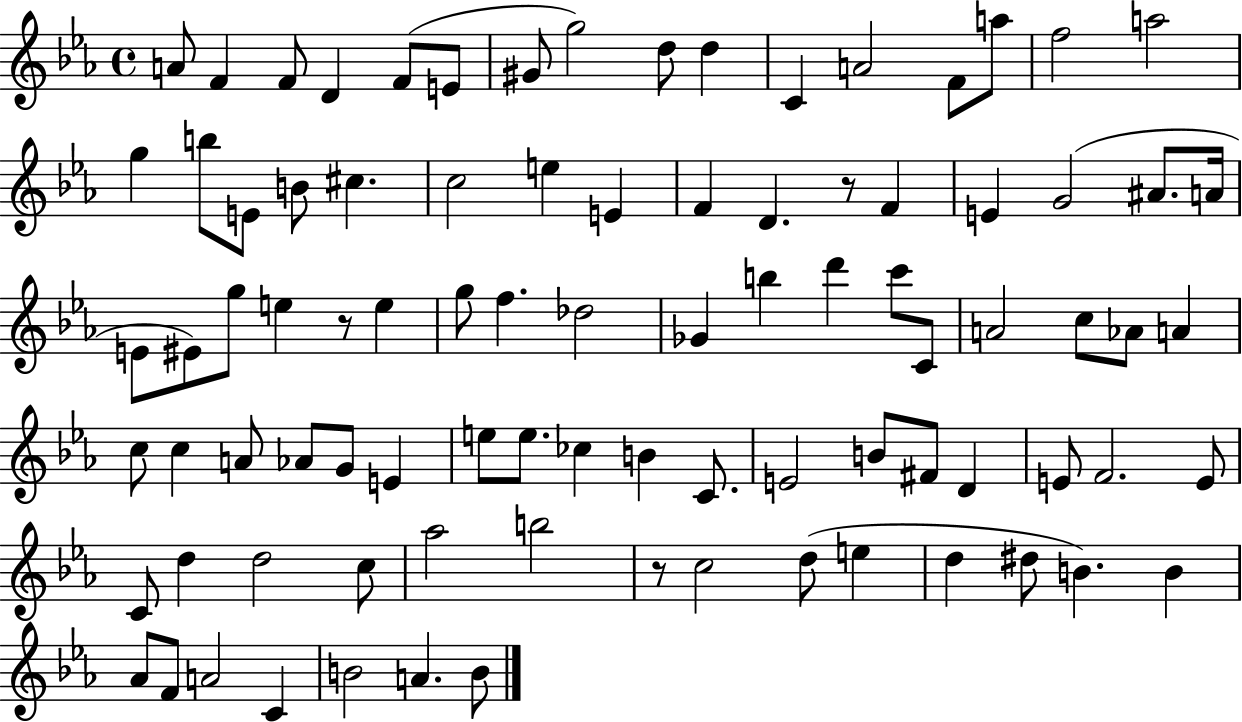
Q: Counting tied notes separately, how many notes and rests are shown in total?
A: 89